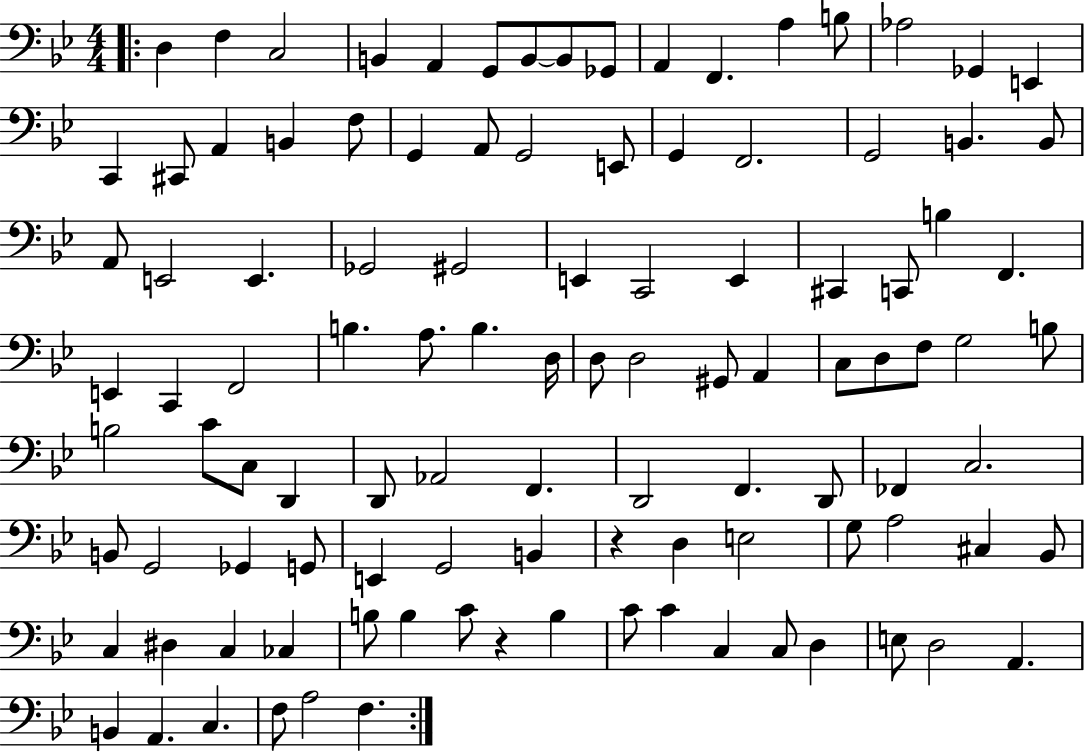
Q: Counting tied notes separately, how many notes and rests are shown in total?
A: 107